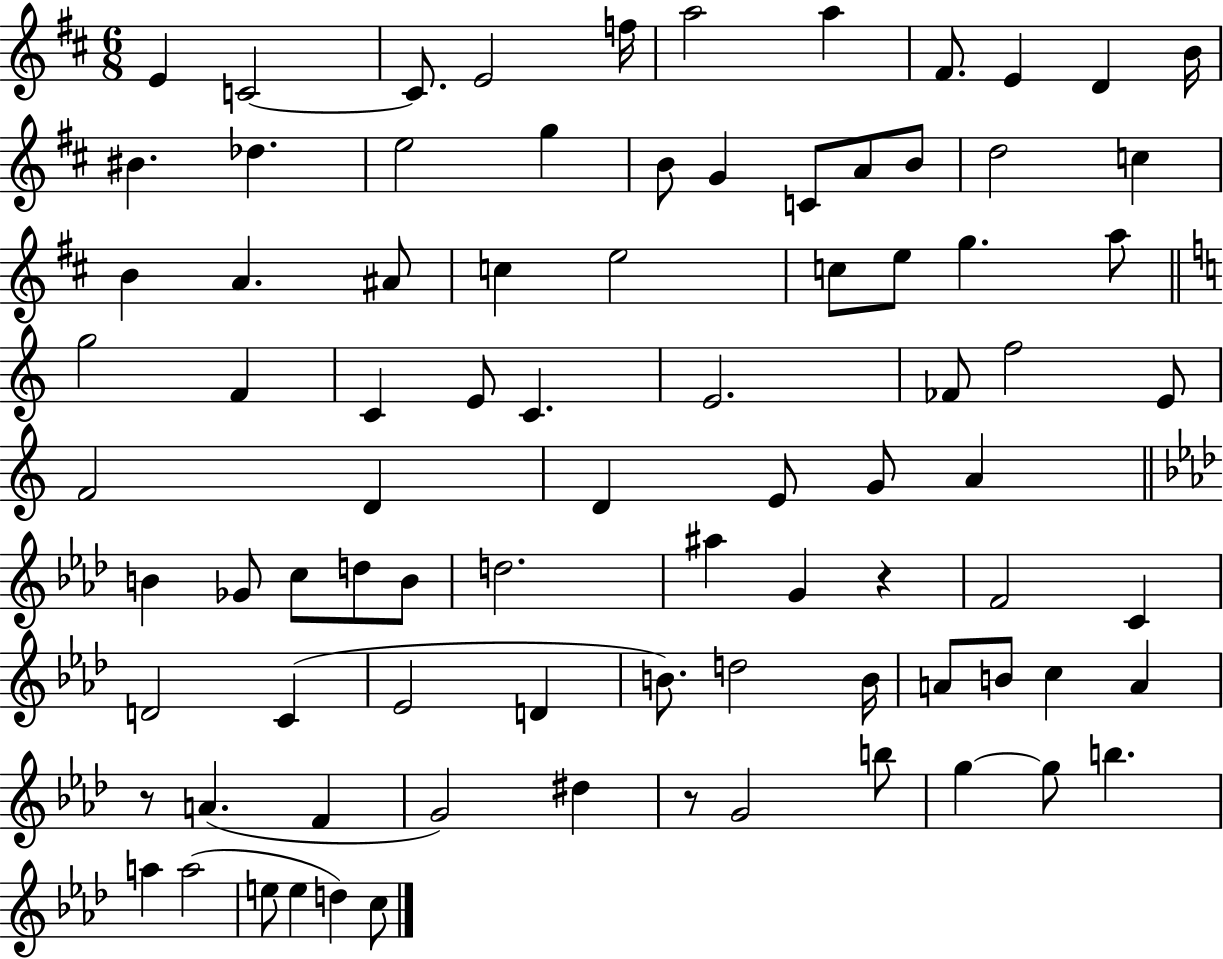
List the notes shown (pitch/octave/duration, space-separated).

E4/q C4/h C4/e. E4/h F5/s A5/h A5/q F#4/e. E4/q D4/q B4/s B#4/q. Db5/q. E5/h G5/q B4/e G4/q C4/e A4/e B4/e D5/h C5/q B4/q A4/q. A#4/e C5/q E5/h C5/e E5/e G5/q. A5/e G5/h F4/q C4/q E4/e C4/q. E4/h. Fb4/e F5/h E4/e F4/h D4/q D4/q E4/e G4/e A4/q B4/q Gb4/e C5/e D5/e B4/e D5/h. A#5/q G4/q R/q F4/h C4/q D4/h C4/q Eb4/h D4/q B4/e. D5/h B4/s A4/e B4/e C5/q A4/q R/e A4/q. F4/q G4/h D#5/q R/e G4/h B5/e G5/q G5/e B5/q. A5/q A5/h E5/e E5/q D5/q C5/e